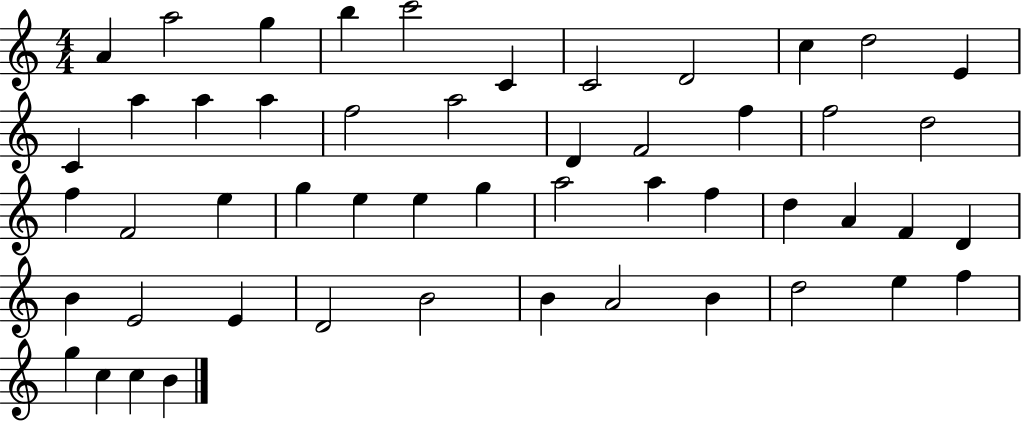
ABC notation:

X:1
T:
M:4/4
L:1/8
K:C
A2 a4 g2 | b2 c'4 C2 | C4 D4 | c2 d4 E2 |
C2 a2 a2 a2 | f4 a4 | D2 F4 f2 | f4 d4 |
f2 F4 e2 | g2 e2 e2 g2 | a4 a2 f2 | d2 A2 F2 D2 |
B2 E4 E2 | D4 B4 | B2 A4 B2 | d4 e2 f2 |
g2 c2 c2 B2 |]